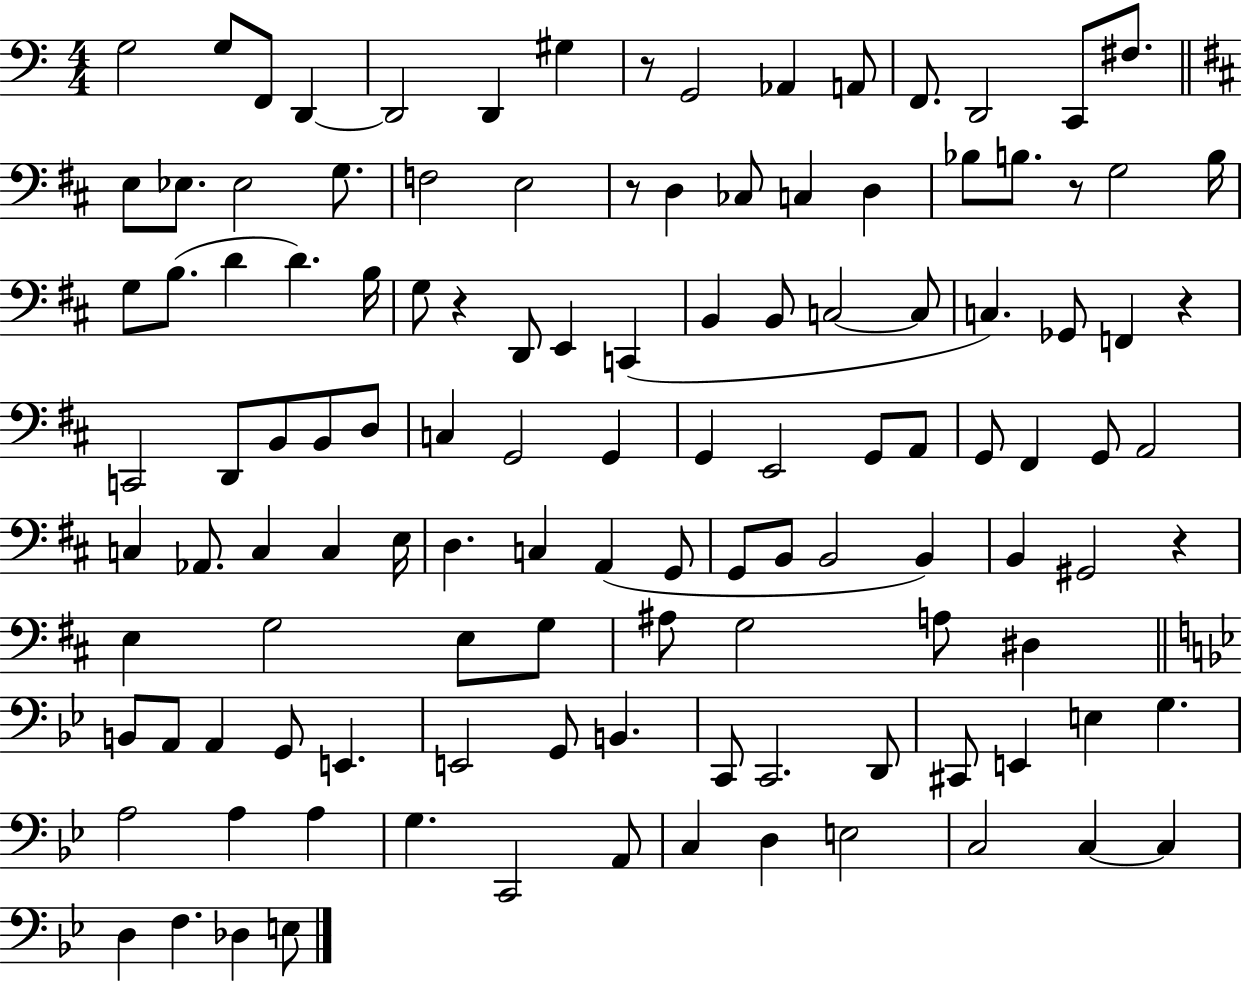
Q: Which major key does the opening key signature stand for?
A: C major